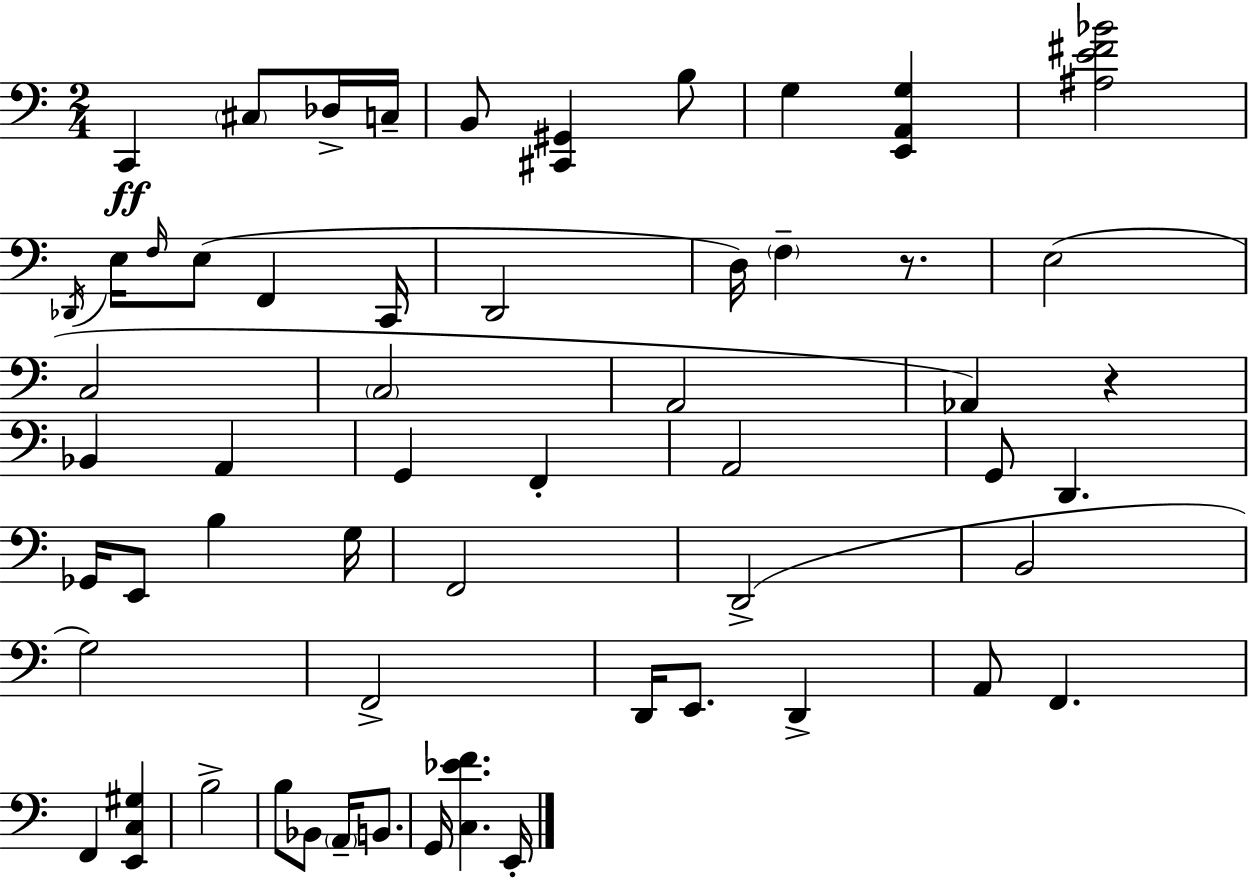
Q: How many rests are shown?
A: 2